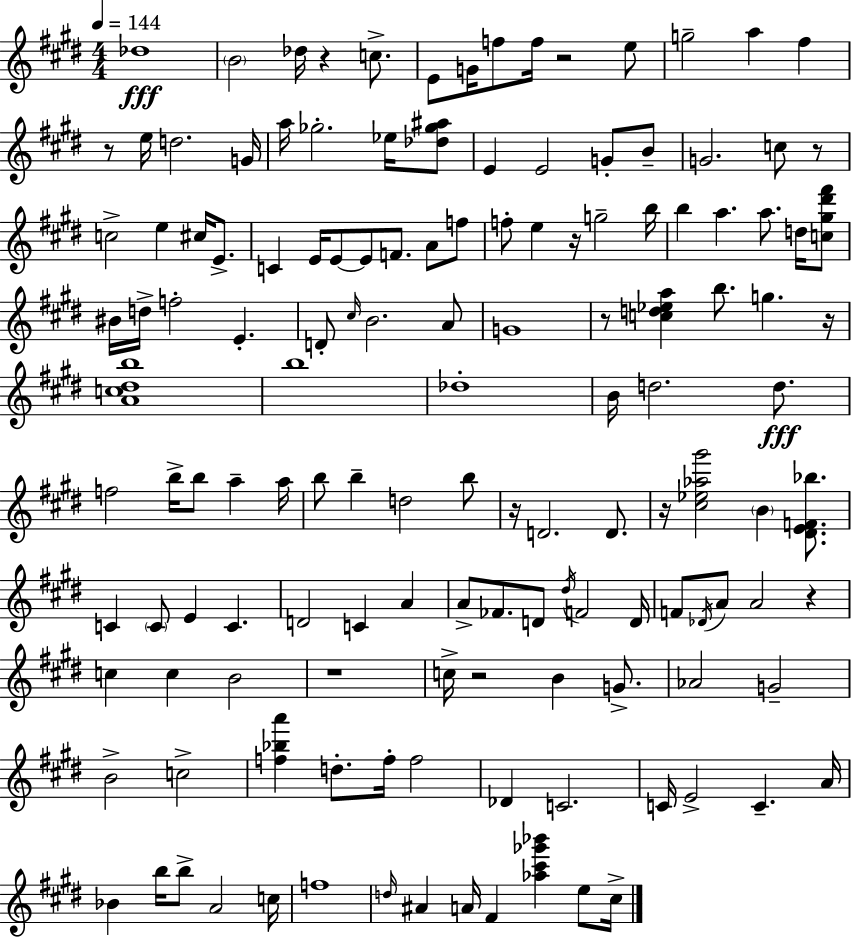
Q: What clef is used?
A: treble